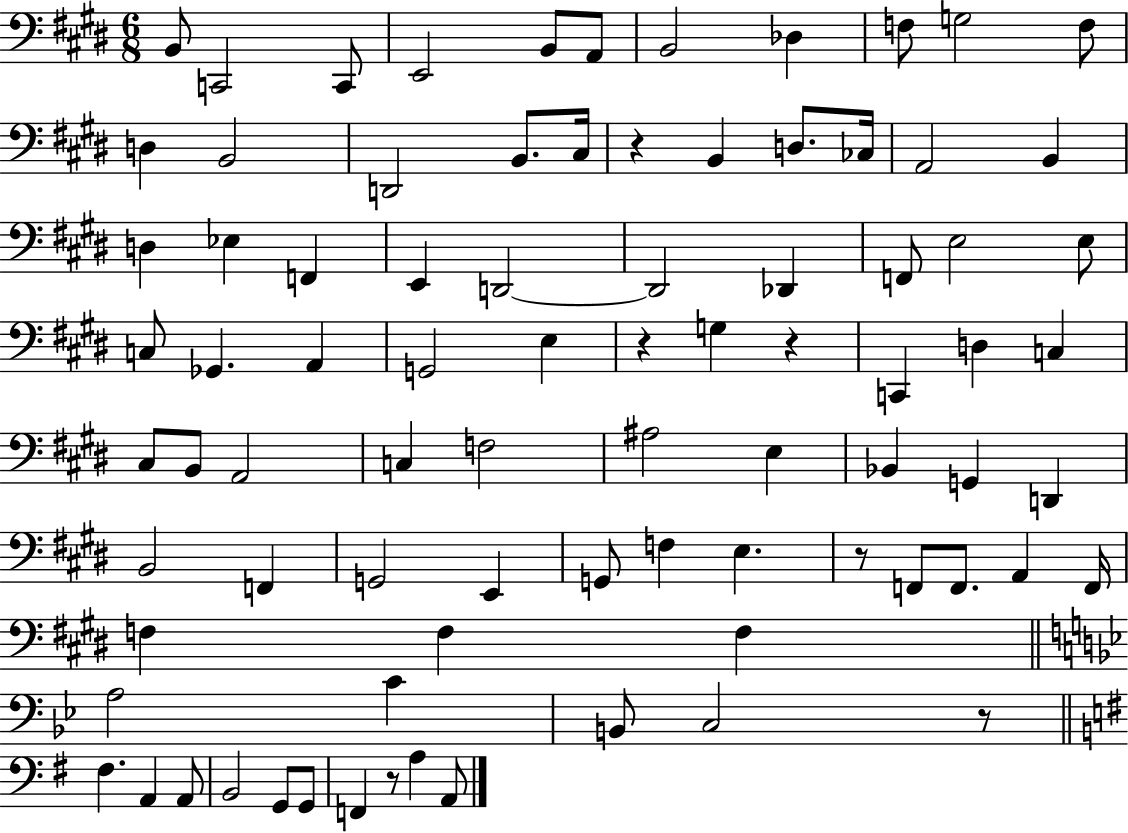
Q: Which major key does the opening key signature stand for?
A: E major